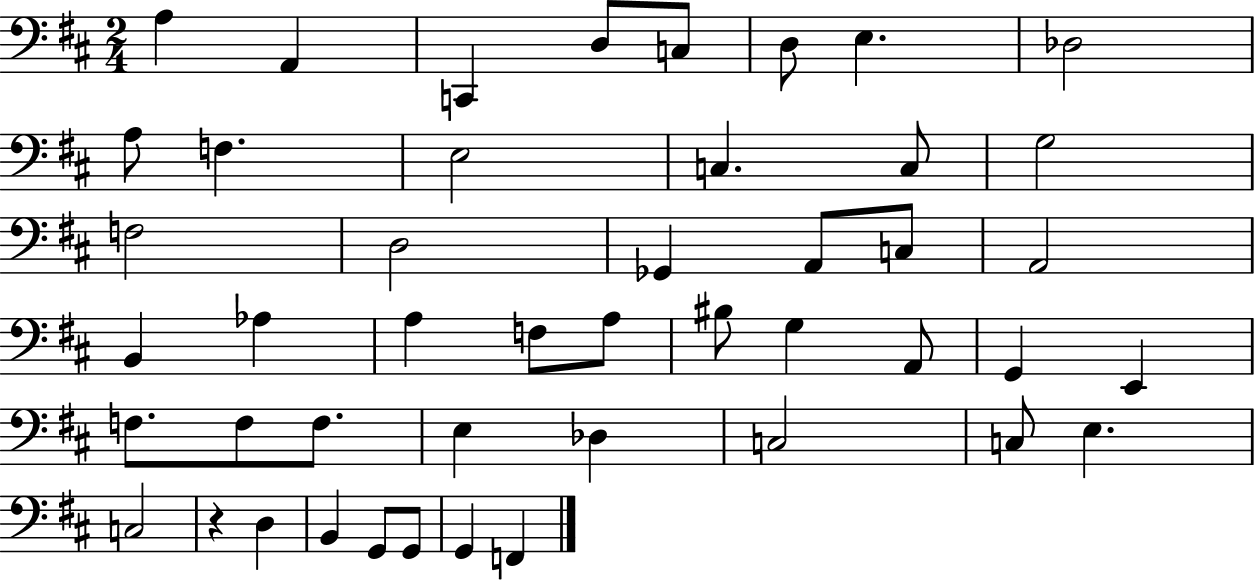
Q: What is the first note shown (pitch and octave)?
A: A3